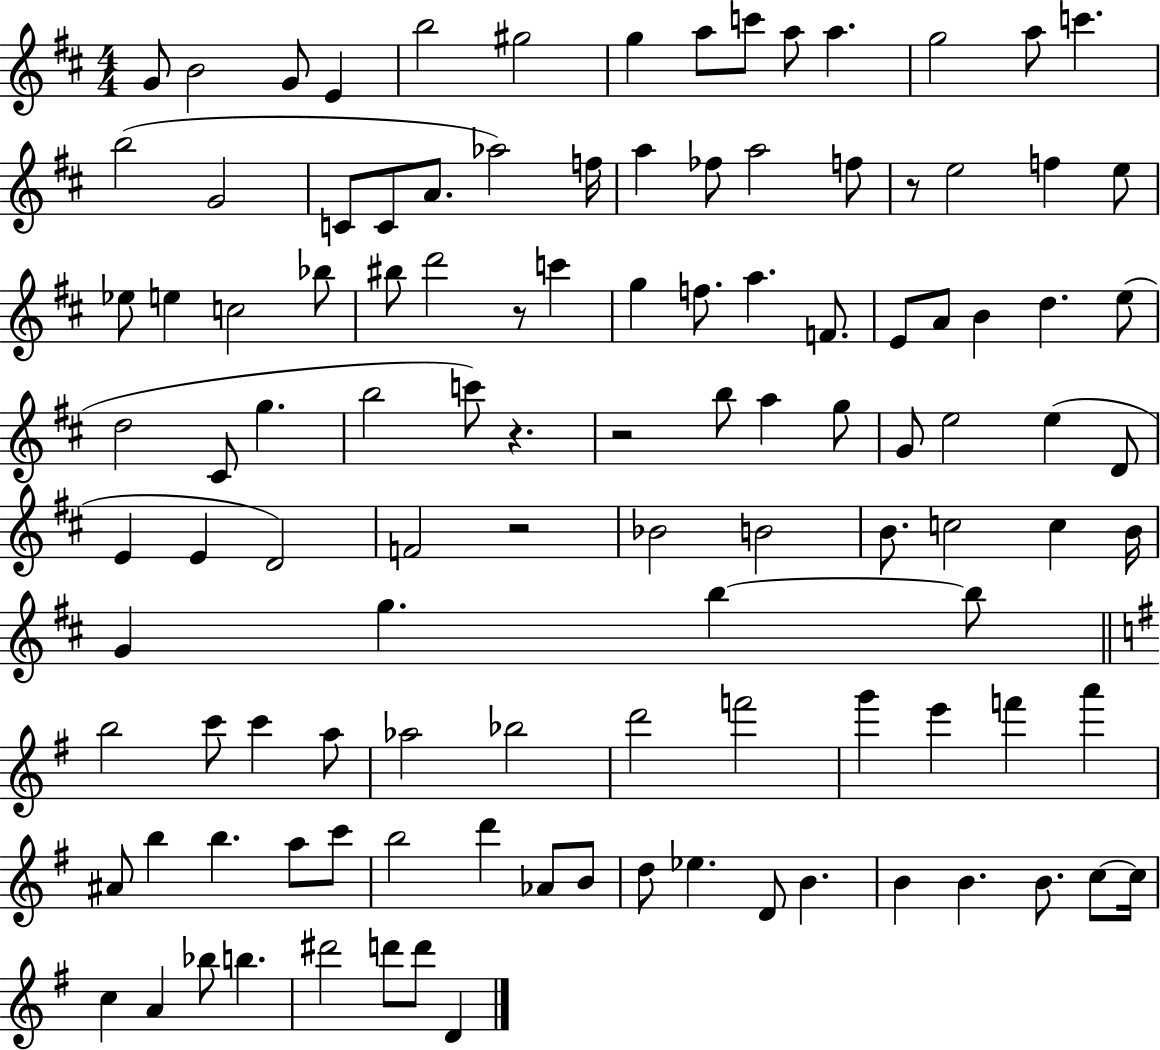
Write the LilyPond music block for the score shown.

{
  \clef treble
  \numericTimeSignature
  \time 4/4
  \key d \major
  g'8 b'2 g'8 e'4 | b''2 gis''2 | g''4 a''8 c'''8 a''8 a''4. | g''2 a''8 c'''4. | \break b''2( g'2 | c'8 c'8 a'8. aes''2) f''16 | a''4 fes''8 a''2 f''8 | r8 e''2 f''4 e''8 | \break ees''8 e''4 c''2 bes''8 | bis''8 d'''2 r8 c'''4 | g''4 f''8. a''4. f'8. | e'8 a'8 b'4 d''4. e''8( | \break d''2 cis'8 g''4. | b''2 c'''8) r4. | r2 b''8 a''4 g''8 | g'8 e''2 e''4( d'8 | \break e'4 e'4 d'2) | f'2 r2 | bes'2 b'2 | b'8. c''2 c''4 b'16 | \break g'4 g''4. b''4~ b''8 | \bar "||" \break \key e \minor b''2 c'''8 c'''4 a''8 | aes''2 bes''2 | d'''2 f'''2 | g'''4 e'''4 f'''4 a'''4 | \break ais'8 b''4 b''4. a''8 c'''8 | b''2 d'''4 aes'8 b'8 | d''8 ees''4. d'8 b'4. | b'4 b'4. b'8. c''8~ c''16 | \break c''4 a'4 bes''8 b''4. | dis'''2 d'''8 d'''8 d'4 | \bar "|."
}